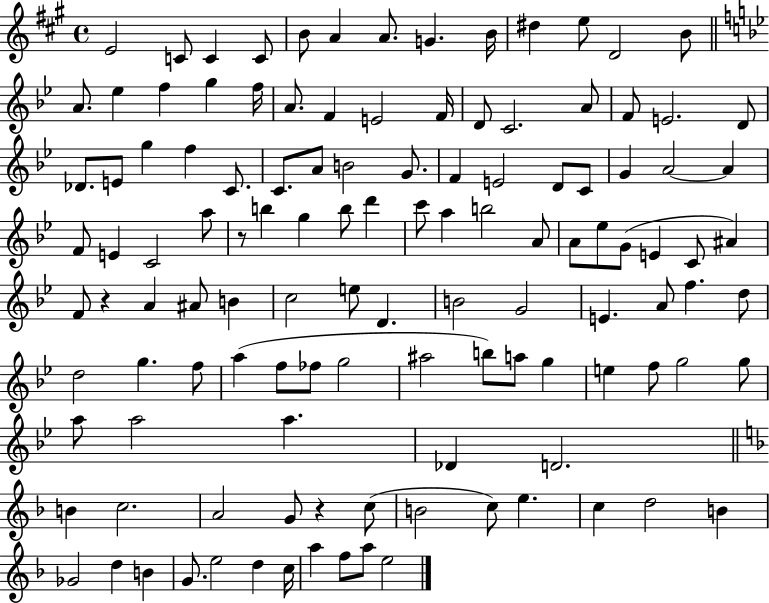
{
  \clef treble
  \time 4/4
  \defaultTimeSignature
  \key a \major
  e'2 c'8 c'4 c'8 | b'8 a'4 a'8. g'4. b'16 | dis''4 e''8 d'2 b'8 | \bar "||" \break \key bes \major a'8. ees''4 f''4 g''4 f''16 | a'8. f'4 e'2 f'16 | d'8 c'2. a'8 | f'8 e'2. d'8 | \break des'8. e'8 g''4 f''4 c'8. | c'8. a'8 b'2 g'8. | f'4 e'2 d'8 c'8 | g'4 a'2~ a'4 | \break f'8 e'4 c'2 a''8 | r8 b''4 g''4 b''8 d'''4 | c'''8 a''4 b''2 a'8 | a'8 ees''8 g'8( e'4 c'8 ais'4) | \break f'8 r4 a'4 ais'8 b'4 | c''2 e''8 d'4. | b'2 g'2 | e'4. a'8 f''4. d''8 | \break d''2 g''4. f''8 | a''4( f''8 fes''8 g''2 | ais''2 b''8) a''8 g''4 | e''4 f''8 g''2 g''8 | \break a''8 a''2 a''4. | des'4 d'2. | \bar "||" \break \key d \minor b'4 c''2. | a'2 g'8 r4 c''8( | b'2 c''8) e''4. | c''4 d''2 b'4 | \break ges'2 d''4 b'4 | g'8. e''2 d''4 c''16 | a''4 f''8 a''8 e''2 | \bar "|."
}